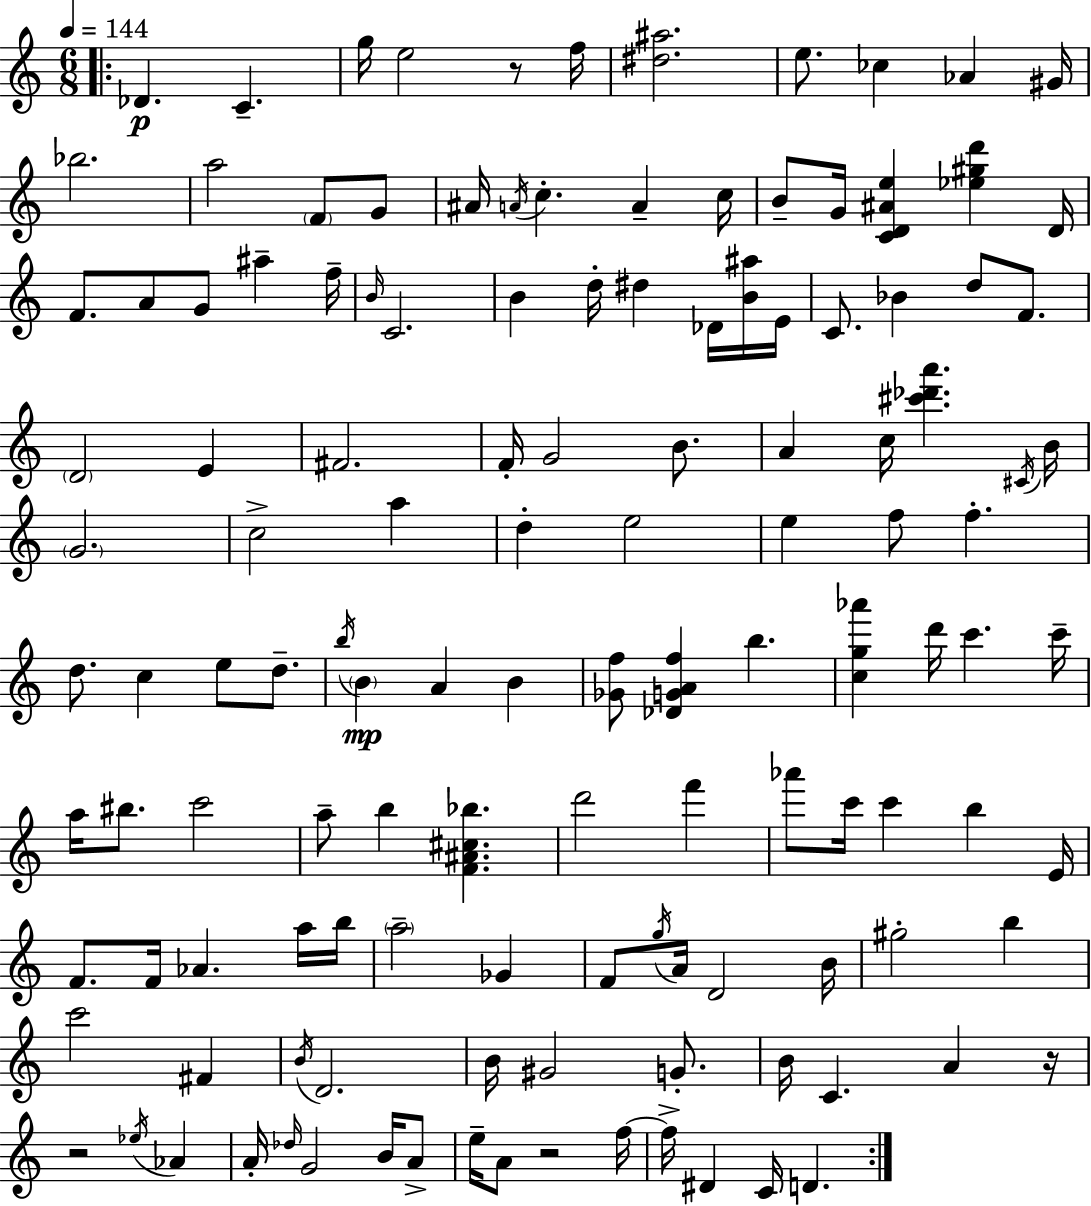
Db4/q. C4/q. G5/s E5/h R/e F5/s [D#5,A#5]/h. E5/e. Cb5/q Ab4/q G#4/s Bb5/h. A5/h F4/e G4/e A#4/s {A4/s} C5/q. A4/q C5/s B4/e G4/s [C4,D4,A#4,E5]/q [Eb5,G#5,D6]/q D4/s F4/e. A4/e G4/e A#5/q F5/s {B4/s} C4/h. B4/q D5/s D#5/q Db4/s [B4,A#5]/s E4/s C4/e. Bb4/q D5/e F4/e. D4/h E4/q F#4/h. F4/s G4/h B4/e. A4/q C5/s [C#6,Db6,A6]/q. {C#4/s} B4/s G4/h. C5/h A5/q D5/q E5/h E5/q F5/e F5/q. D5/e. C5/q E5/e D5/e. {B5/s} B4/q A4/q B4/q [Gb4,F5]/e [Db4,G4,A4,F5]/q B5/q. [C5,G5,Ab6]/q D6/s C6/q. C6/s A5/s B#5/e. C6/h A5/e B5/q [F4,A#4,C#5,Bb5]/q. D6/h F6/q Ab6/e C6/s C6/q B5/q E4/s F4/e. F4/s Ab4/q. A5/s B5/s A5/h Gb4/q F4/e {G5/s} A4/s D4/h B4/s G#5/h B5/q C6/h F#4/q {B4/s} D4/h. B4/s G#4/h G4/e. B4/s C4/q. A4/q R/s R/h {Eb5/s} Ab4/q A4/s {Db5/s} G4/h B4/s A4/e E5/s A4/e R/h F5/s F5/s D#4/q C4/s D4/q.